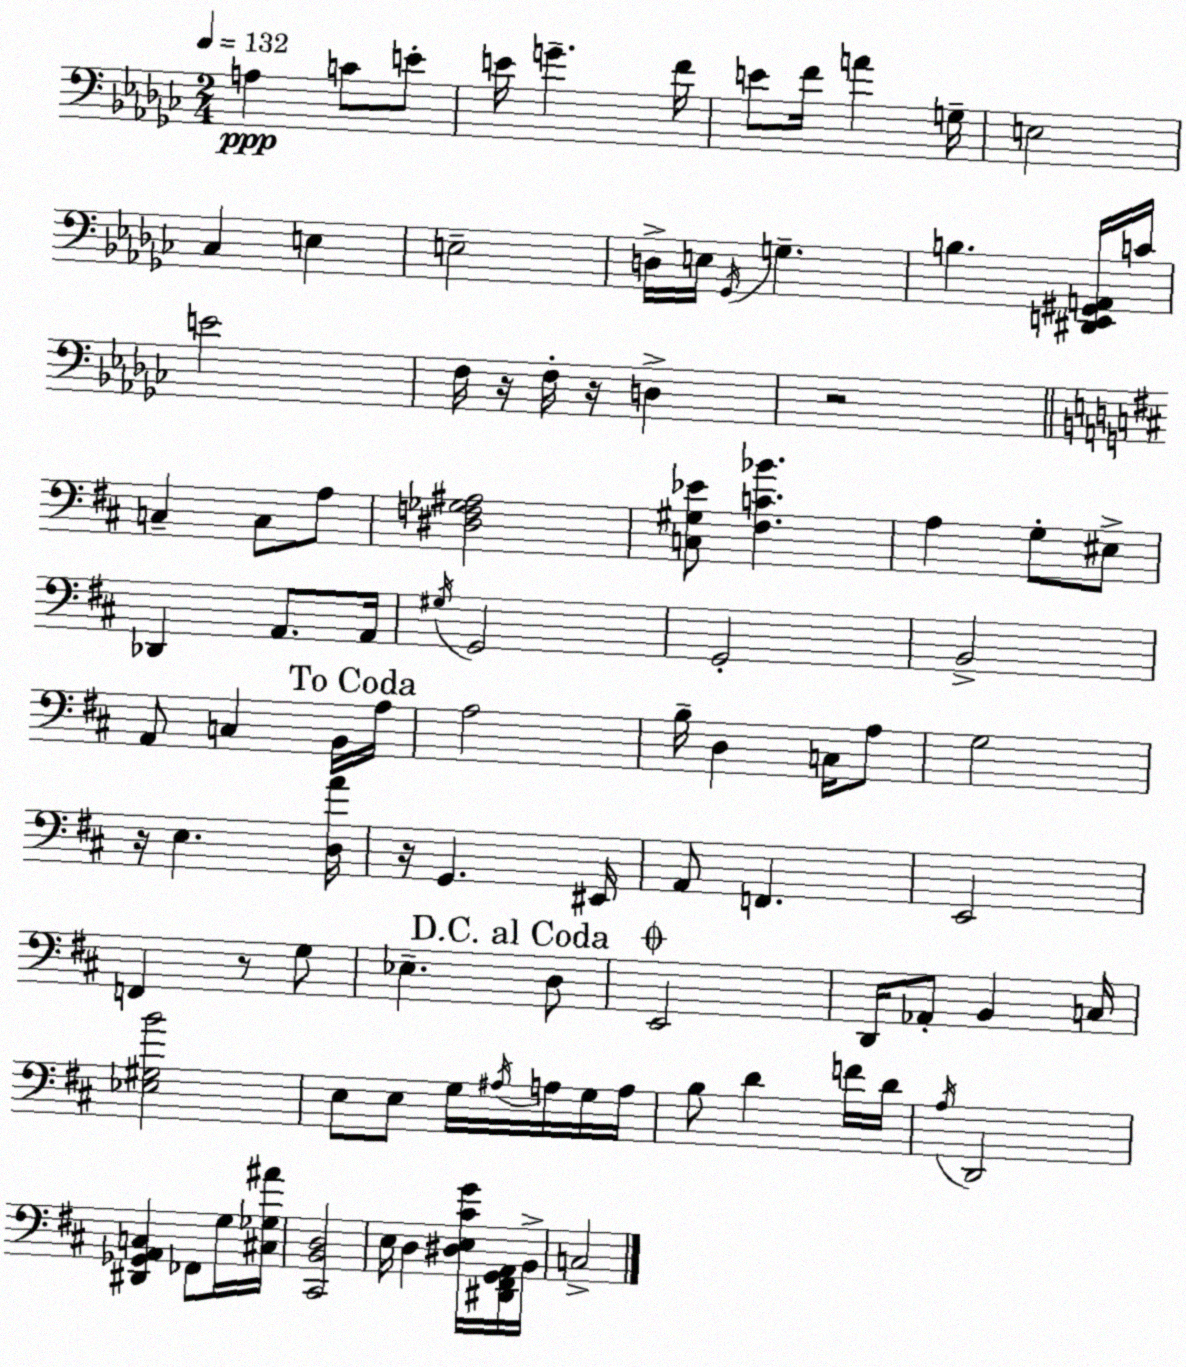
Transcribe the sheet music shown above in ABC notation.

X:1
T:
M:2/4
L:1/8
Q:1/4=132
K:Ebm clef=bass
!ppp!=A,2 =C .=E | =E/2 !tenuto!=G3 F/2 | =E F/2 =A2 !tenuto!=G,/2 | =E,4 |
C,2 =E,2 | !tenuto!=E,4 | !accent!=D,/2 =E,/2 {/G,,/2} !tenuto!=G,3 | =B,3 [^D,,=E,,^G,,=A,,]/2 =C/2 |
=E4 | F,/2 z/2 .F,/2 z/2 !accent!=D,2 | z4 ||
K:D clef=bass
!tenuto!=C,2 =C, A, | [^D,=F,_G,^A,]4 | [=C,^G,_E] [F,=C_B]3 | A,2 .G, !accent!^E, |
_D,,2 A,,3/2 A,,/2 | {/^G,/2} =G,,4 | .G,,4 | !accent!B,,4 |
A,, =C,2 B,,/2 A,/2 "^To Coda"| A,4 | !tenuto!B,/2 D,2 =C,/2 A, | G,4 |
z/2 E,3 [D,A]/2 | z/2 G,,3 ^E,,/2 | A,, =F,,3 | E,,4 |
=F,,2 z G, | !tenuto!_E,3 D, "^D.C. al Coda"| !coda!E,,4 | D,,/2 ._A,, B,,2 =C,/2 |
[_E,^G,B]4 | E, E, G,/2 {/^A,/2} =A,/2 G,/2 =A,/2 | B, D2 =F/2 D/2 | {/A,/2} D,,4 |
[^D,,_G,,A,,=C,]2 _F,, =G,/2 [^C,_G,^A]/2 | [C,,B,,D,]4 | E,/2 D,2 [^D,E,CG]/2 [^D,,F,,G,,A,,]/2 !accent!B,,/2 | !accent!=C,4 |]